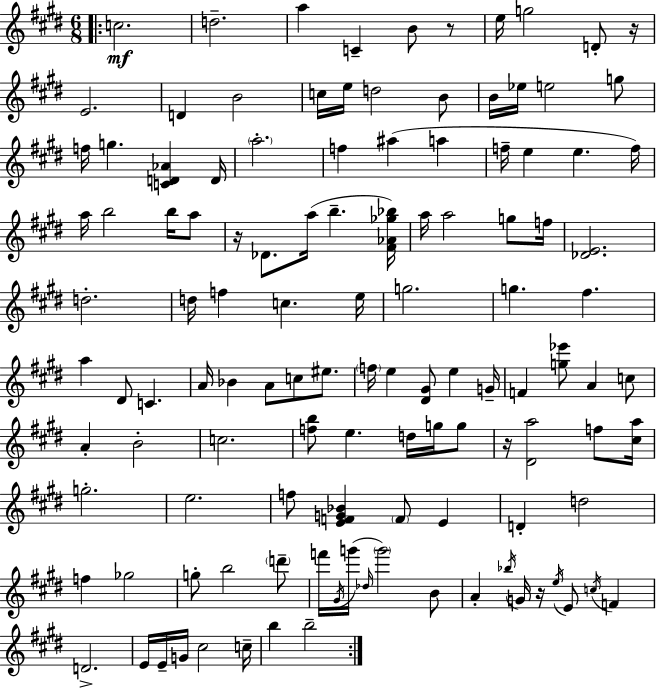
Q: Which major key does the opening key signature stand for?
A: E major